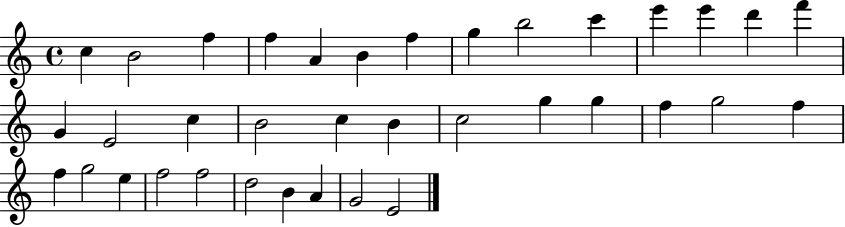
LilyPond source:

{
  \clef treble
  \time 4/4
  \defaultTimeSignature
  \key c \major
  c''4 b'2 f''4 | f''4 a'4 b'4 f''4 | g''4 b''2 c'''4 | e'''4 e'''4 d'''4 f'''4 | \break g'4 e'2 c''4 | b'2 c''4 b'4 | c''2 g''4 g''4 | f''4 g''2 f''4 | \break f''4 g''2 e''4 | f''2 f''2 | d''2 b'4 a'4 | g'2 e'2 | \break \bar "|."
}